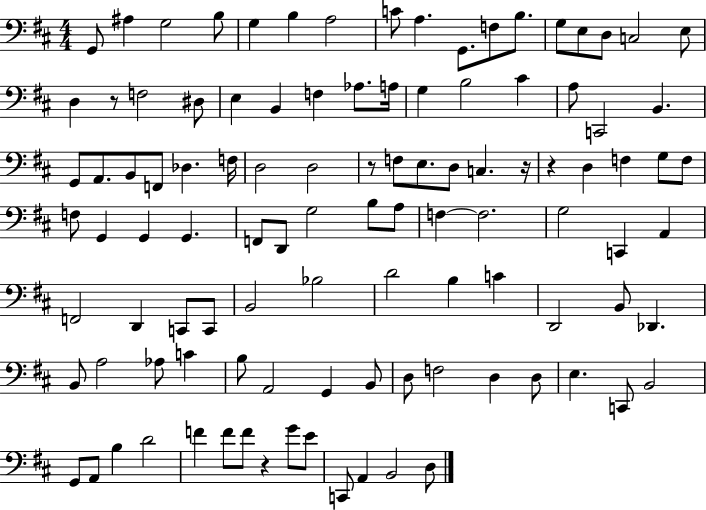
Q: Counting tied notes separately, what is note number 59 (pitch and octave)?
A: G3